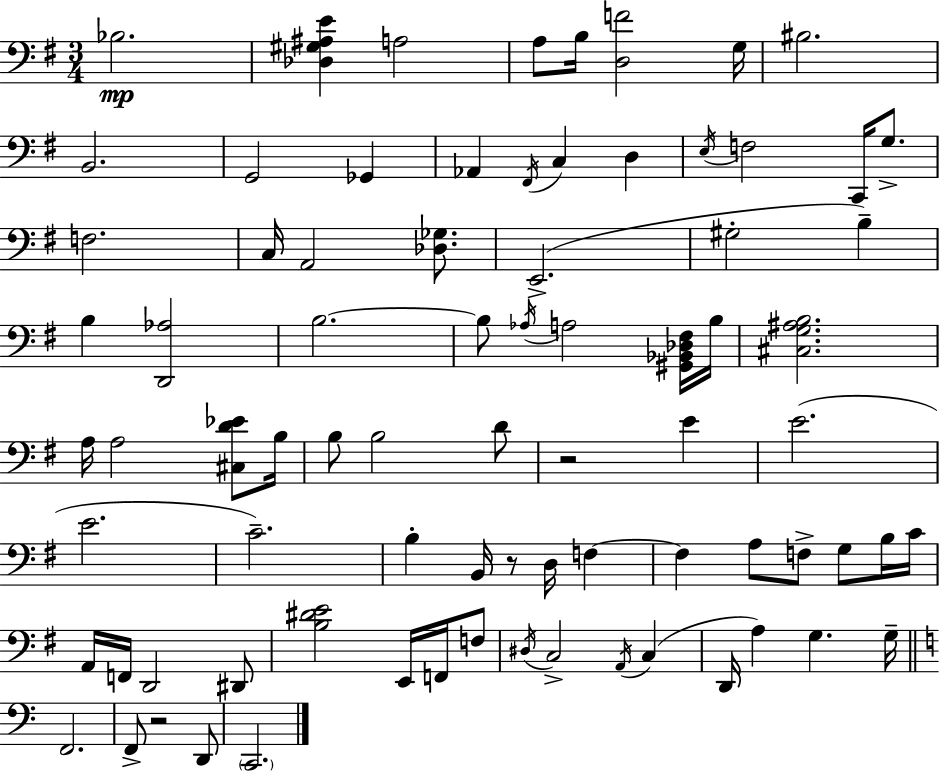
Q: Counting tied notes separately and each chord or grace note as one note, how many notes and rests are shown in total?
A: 79